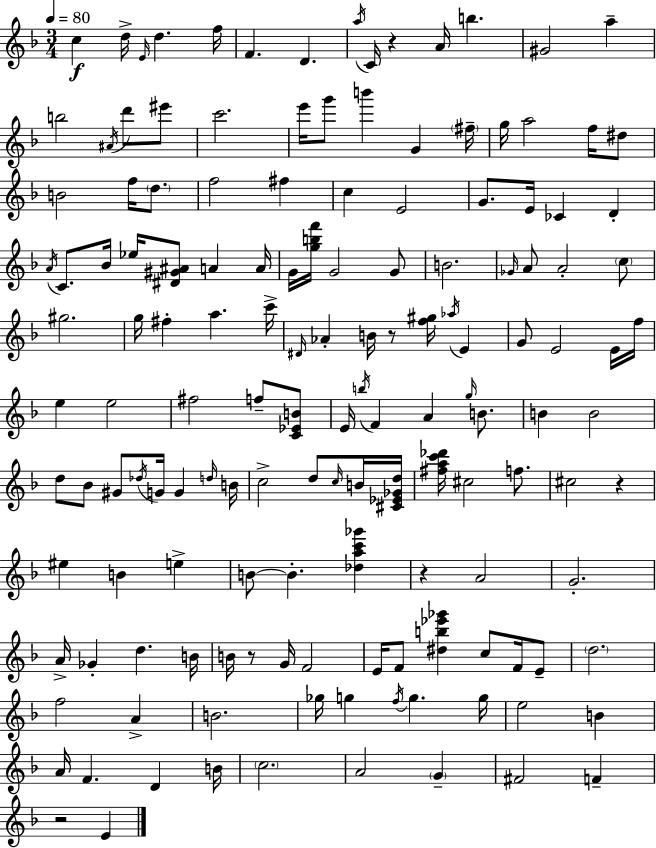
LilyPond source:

{
  \clef treble
  \numericTimeSignature
  \time 3/4
  \key f \major
  \tempo 4 = 80
  c''4\f d''16-> \grace { e'16 } d''4. f''16 | f'4. d'4. | \acciaccatura { a''16 } c'16 r4 a'16 b''4. | gis'2 a''4-- | \break b''2 \acciaccatura { ais'16 } d'''8 eis'''8 | c'''2. | e'''16 g'''8 b'''4 g'4 \parenthesize fis''16-- | g''16 a''2 f''16 dis''8 | \break b'2 f''16 \parenthesize d''8. | f''2 fis''4 | c''4 e'2 | g'8. e'16 ces'4 d'4-. | \break \acciaccatura { a'16 } c'8. bes'16 ees''16 <dis' gis' ais'>8 a'4 a'16 | g'16 <g'' b'' f'''>16 g'2 g'8 | b'2. | \grace { ges'16 } a'8 a'2-. \parenthesize c''8 | \break gis''2. | g''16 fis''4-. a''4. c'''16-> | \grace { dis'16 } aes'4-. b'16 r8 <f'' gis''>16 \acciaccatura { aes''16 } e'4 | g'8 e'2 e'16 f''16 | \break e''4 e''2 | fis''2 f''8-- <c' ees' b'>8 | e'16 \acciaccatura { b''16 } f'4 a'4 \grace { g''16 } b'8. | b'4 b'2 | \break d''8 bes'8 gis'8 \acciaccatura { des''16 } g'16 g'4 \grace { d''16 } b'16 | c''2-> d''8 \grace { c''16 } b'16 <cis' ees' ges' d''>16 | <fis'' a'' c''' des'''>16 cis''2 f''8. | cis''2 r4 | \break eis''4 b'4 e''4-> | b'8~ b'4.-. <des'' a'' c''' ges'''>4 | r4 a'2 | g'2.-. | \break a'16-> ges'4-. d''4. b'16 | b'16 r8 g'16 f'2 | e'16 f'8 <dis'' b'' ees''' ges'''>4 c''8 f'16 e'8-- | \parenthesize d''2. | \break f''2 a'4-> | b'2. | ges''16 g''4 \acciaccatura { f''16 } g''4. g''16 | e''2 b'4 | \break a'16 f'4. d'4 b'16 | \parenthesize c''2. | a'2 \parenthesize g'4-- | fis'2 f'4-- | \break r2 e'4 | \bar "|."
}